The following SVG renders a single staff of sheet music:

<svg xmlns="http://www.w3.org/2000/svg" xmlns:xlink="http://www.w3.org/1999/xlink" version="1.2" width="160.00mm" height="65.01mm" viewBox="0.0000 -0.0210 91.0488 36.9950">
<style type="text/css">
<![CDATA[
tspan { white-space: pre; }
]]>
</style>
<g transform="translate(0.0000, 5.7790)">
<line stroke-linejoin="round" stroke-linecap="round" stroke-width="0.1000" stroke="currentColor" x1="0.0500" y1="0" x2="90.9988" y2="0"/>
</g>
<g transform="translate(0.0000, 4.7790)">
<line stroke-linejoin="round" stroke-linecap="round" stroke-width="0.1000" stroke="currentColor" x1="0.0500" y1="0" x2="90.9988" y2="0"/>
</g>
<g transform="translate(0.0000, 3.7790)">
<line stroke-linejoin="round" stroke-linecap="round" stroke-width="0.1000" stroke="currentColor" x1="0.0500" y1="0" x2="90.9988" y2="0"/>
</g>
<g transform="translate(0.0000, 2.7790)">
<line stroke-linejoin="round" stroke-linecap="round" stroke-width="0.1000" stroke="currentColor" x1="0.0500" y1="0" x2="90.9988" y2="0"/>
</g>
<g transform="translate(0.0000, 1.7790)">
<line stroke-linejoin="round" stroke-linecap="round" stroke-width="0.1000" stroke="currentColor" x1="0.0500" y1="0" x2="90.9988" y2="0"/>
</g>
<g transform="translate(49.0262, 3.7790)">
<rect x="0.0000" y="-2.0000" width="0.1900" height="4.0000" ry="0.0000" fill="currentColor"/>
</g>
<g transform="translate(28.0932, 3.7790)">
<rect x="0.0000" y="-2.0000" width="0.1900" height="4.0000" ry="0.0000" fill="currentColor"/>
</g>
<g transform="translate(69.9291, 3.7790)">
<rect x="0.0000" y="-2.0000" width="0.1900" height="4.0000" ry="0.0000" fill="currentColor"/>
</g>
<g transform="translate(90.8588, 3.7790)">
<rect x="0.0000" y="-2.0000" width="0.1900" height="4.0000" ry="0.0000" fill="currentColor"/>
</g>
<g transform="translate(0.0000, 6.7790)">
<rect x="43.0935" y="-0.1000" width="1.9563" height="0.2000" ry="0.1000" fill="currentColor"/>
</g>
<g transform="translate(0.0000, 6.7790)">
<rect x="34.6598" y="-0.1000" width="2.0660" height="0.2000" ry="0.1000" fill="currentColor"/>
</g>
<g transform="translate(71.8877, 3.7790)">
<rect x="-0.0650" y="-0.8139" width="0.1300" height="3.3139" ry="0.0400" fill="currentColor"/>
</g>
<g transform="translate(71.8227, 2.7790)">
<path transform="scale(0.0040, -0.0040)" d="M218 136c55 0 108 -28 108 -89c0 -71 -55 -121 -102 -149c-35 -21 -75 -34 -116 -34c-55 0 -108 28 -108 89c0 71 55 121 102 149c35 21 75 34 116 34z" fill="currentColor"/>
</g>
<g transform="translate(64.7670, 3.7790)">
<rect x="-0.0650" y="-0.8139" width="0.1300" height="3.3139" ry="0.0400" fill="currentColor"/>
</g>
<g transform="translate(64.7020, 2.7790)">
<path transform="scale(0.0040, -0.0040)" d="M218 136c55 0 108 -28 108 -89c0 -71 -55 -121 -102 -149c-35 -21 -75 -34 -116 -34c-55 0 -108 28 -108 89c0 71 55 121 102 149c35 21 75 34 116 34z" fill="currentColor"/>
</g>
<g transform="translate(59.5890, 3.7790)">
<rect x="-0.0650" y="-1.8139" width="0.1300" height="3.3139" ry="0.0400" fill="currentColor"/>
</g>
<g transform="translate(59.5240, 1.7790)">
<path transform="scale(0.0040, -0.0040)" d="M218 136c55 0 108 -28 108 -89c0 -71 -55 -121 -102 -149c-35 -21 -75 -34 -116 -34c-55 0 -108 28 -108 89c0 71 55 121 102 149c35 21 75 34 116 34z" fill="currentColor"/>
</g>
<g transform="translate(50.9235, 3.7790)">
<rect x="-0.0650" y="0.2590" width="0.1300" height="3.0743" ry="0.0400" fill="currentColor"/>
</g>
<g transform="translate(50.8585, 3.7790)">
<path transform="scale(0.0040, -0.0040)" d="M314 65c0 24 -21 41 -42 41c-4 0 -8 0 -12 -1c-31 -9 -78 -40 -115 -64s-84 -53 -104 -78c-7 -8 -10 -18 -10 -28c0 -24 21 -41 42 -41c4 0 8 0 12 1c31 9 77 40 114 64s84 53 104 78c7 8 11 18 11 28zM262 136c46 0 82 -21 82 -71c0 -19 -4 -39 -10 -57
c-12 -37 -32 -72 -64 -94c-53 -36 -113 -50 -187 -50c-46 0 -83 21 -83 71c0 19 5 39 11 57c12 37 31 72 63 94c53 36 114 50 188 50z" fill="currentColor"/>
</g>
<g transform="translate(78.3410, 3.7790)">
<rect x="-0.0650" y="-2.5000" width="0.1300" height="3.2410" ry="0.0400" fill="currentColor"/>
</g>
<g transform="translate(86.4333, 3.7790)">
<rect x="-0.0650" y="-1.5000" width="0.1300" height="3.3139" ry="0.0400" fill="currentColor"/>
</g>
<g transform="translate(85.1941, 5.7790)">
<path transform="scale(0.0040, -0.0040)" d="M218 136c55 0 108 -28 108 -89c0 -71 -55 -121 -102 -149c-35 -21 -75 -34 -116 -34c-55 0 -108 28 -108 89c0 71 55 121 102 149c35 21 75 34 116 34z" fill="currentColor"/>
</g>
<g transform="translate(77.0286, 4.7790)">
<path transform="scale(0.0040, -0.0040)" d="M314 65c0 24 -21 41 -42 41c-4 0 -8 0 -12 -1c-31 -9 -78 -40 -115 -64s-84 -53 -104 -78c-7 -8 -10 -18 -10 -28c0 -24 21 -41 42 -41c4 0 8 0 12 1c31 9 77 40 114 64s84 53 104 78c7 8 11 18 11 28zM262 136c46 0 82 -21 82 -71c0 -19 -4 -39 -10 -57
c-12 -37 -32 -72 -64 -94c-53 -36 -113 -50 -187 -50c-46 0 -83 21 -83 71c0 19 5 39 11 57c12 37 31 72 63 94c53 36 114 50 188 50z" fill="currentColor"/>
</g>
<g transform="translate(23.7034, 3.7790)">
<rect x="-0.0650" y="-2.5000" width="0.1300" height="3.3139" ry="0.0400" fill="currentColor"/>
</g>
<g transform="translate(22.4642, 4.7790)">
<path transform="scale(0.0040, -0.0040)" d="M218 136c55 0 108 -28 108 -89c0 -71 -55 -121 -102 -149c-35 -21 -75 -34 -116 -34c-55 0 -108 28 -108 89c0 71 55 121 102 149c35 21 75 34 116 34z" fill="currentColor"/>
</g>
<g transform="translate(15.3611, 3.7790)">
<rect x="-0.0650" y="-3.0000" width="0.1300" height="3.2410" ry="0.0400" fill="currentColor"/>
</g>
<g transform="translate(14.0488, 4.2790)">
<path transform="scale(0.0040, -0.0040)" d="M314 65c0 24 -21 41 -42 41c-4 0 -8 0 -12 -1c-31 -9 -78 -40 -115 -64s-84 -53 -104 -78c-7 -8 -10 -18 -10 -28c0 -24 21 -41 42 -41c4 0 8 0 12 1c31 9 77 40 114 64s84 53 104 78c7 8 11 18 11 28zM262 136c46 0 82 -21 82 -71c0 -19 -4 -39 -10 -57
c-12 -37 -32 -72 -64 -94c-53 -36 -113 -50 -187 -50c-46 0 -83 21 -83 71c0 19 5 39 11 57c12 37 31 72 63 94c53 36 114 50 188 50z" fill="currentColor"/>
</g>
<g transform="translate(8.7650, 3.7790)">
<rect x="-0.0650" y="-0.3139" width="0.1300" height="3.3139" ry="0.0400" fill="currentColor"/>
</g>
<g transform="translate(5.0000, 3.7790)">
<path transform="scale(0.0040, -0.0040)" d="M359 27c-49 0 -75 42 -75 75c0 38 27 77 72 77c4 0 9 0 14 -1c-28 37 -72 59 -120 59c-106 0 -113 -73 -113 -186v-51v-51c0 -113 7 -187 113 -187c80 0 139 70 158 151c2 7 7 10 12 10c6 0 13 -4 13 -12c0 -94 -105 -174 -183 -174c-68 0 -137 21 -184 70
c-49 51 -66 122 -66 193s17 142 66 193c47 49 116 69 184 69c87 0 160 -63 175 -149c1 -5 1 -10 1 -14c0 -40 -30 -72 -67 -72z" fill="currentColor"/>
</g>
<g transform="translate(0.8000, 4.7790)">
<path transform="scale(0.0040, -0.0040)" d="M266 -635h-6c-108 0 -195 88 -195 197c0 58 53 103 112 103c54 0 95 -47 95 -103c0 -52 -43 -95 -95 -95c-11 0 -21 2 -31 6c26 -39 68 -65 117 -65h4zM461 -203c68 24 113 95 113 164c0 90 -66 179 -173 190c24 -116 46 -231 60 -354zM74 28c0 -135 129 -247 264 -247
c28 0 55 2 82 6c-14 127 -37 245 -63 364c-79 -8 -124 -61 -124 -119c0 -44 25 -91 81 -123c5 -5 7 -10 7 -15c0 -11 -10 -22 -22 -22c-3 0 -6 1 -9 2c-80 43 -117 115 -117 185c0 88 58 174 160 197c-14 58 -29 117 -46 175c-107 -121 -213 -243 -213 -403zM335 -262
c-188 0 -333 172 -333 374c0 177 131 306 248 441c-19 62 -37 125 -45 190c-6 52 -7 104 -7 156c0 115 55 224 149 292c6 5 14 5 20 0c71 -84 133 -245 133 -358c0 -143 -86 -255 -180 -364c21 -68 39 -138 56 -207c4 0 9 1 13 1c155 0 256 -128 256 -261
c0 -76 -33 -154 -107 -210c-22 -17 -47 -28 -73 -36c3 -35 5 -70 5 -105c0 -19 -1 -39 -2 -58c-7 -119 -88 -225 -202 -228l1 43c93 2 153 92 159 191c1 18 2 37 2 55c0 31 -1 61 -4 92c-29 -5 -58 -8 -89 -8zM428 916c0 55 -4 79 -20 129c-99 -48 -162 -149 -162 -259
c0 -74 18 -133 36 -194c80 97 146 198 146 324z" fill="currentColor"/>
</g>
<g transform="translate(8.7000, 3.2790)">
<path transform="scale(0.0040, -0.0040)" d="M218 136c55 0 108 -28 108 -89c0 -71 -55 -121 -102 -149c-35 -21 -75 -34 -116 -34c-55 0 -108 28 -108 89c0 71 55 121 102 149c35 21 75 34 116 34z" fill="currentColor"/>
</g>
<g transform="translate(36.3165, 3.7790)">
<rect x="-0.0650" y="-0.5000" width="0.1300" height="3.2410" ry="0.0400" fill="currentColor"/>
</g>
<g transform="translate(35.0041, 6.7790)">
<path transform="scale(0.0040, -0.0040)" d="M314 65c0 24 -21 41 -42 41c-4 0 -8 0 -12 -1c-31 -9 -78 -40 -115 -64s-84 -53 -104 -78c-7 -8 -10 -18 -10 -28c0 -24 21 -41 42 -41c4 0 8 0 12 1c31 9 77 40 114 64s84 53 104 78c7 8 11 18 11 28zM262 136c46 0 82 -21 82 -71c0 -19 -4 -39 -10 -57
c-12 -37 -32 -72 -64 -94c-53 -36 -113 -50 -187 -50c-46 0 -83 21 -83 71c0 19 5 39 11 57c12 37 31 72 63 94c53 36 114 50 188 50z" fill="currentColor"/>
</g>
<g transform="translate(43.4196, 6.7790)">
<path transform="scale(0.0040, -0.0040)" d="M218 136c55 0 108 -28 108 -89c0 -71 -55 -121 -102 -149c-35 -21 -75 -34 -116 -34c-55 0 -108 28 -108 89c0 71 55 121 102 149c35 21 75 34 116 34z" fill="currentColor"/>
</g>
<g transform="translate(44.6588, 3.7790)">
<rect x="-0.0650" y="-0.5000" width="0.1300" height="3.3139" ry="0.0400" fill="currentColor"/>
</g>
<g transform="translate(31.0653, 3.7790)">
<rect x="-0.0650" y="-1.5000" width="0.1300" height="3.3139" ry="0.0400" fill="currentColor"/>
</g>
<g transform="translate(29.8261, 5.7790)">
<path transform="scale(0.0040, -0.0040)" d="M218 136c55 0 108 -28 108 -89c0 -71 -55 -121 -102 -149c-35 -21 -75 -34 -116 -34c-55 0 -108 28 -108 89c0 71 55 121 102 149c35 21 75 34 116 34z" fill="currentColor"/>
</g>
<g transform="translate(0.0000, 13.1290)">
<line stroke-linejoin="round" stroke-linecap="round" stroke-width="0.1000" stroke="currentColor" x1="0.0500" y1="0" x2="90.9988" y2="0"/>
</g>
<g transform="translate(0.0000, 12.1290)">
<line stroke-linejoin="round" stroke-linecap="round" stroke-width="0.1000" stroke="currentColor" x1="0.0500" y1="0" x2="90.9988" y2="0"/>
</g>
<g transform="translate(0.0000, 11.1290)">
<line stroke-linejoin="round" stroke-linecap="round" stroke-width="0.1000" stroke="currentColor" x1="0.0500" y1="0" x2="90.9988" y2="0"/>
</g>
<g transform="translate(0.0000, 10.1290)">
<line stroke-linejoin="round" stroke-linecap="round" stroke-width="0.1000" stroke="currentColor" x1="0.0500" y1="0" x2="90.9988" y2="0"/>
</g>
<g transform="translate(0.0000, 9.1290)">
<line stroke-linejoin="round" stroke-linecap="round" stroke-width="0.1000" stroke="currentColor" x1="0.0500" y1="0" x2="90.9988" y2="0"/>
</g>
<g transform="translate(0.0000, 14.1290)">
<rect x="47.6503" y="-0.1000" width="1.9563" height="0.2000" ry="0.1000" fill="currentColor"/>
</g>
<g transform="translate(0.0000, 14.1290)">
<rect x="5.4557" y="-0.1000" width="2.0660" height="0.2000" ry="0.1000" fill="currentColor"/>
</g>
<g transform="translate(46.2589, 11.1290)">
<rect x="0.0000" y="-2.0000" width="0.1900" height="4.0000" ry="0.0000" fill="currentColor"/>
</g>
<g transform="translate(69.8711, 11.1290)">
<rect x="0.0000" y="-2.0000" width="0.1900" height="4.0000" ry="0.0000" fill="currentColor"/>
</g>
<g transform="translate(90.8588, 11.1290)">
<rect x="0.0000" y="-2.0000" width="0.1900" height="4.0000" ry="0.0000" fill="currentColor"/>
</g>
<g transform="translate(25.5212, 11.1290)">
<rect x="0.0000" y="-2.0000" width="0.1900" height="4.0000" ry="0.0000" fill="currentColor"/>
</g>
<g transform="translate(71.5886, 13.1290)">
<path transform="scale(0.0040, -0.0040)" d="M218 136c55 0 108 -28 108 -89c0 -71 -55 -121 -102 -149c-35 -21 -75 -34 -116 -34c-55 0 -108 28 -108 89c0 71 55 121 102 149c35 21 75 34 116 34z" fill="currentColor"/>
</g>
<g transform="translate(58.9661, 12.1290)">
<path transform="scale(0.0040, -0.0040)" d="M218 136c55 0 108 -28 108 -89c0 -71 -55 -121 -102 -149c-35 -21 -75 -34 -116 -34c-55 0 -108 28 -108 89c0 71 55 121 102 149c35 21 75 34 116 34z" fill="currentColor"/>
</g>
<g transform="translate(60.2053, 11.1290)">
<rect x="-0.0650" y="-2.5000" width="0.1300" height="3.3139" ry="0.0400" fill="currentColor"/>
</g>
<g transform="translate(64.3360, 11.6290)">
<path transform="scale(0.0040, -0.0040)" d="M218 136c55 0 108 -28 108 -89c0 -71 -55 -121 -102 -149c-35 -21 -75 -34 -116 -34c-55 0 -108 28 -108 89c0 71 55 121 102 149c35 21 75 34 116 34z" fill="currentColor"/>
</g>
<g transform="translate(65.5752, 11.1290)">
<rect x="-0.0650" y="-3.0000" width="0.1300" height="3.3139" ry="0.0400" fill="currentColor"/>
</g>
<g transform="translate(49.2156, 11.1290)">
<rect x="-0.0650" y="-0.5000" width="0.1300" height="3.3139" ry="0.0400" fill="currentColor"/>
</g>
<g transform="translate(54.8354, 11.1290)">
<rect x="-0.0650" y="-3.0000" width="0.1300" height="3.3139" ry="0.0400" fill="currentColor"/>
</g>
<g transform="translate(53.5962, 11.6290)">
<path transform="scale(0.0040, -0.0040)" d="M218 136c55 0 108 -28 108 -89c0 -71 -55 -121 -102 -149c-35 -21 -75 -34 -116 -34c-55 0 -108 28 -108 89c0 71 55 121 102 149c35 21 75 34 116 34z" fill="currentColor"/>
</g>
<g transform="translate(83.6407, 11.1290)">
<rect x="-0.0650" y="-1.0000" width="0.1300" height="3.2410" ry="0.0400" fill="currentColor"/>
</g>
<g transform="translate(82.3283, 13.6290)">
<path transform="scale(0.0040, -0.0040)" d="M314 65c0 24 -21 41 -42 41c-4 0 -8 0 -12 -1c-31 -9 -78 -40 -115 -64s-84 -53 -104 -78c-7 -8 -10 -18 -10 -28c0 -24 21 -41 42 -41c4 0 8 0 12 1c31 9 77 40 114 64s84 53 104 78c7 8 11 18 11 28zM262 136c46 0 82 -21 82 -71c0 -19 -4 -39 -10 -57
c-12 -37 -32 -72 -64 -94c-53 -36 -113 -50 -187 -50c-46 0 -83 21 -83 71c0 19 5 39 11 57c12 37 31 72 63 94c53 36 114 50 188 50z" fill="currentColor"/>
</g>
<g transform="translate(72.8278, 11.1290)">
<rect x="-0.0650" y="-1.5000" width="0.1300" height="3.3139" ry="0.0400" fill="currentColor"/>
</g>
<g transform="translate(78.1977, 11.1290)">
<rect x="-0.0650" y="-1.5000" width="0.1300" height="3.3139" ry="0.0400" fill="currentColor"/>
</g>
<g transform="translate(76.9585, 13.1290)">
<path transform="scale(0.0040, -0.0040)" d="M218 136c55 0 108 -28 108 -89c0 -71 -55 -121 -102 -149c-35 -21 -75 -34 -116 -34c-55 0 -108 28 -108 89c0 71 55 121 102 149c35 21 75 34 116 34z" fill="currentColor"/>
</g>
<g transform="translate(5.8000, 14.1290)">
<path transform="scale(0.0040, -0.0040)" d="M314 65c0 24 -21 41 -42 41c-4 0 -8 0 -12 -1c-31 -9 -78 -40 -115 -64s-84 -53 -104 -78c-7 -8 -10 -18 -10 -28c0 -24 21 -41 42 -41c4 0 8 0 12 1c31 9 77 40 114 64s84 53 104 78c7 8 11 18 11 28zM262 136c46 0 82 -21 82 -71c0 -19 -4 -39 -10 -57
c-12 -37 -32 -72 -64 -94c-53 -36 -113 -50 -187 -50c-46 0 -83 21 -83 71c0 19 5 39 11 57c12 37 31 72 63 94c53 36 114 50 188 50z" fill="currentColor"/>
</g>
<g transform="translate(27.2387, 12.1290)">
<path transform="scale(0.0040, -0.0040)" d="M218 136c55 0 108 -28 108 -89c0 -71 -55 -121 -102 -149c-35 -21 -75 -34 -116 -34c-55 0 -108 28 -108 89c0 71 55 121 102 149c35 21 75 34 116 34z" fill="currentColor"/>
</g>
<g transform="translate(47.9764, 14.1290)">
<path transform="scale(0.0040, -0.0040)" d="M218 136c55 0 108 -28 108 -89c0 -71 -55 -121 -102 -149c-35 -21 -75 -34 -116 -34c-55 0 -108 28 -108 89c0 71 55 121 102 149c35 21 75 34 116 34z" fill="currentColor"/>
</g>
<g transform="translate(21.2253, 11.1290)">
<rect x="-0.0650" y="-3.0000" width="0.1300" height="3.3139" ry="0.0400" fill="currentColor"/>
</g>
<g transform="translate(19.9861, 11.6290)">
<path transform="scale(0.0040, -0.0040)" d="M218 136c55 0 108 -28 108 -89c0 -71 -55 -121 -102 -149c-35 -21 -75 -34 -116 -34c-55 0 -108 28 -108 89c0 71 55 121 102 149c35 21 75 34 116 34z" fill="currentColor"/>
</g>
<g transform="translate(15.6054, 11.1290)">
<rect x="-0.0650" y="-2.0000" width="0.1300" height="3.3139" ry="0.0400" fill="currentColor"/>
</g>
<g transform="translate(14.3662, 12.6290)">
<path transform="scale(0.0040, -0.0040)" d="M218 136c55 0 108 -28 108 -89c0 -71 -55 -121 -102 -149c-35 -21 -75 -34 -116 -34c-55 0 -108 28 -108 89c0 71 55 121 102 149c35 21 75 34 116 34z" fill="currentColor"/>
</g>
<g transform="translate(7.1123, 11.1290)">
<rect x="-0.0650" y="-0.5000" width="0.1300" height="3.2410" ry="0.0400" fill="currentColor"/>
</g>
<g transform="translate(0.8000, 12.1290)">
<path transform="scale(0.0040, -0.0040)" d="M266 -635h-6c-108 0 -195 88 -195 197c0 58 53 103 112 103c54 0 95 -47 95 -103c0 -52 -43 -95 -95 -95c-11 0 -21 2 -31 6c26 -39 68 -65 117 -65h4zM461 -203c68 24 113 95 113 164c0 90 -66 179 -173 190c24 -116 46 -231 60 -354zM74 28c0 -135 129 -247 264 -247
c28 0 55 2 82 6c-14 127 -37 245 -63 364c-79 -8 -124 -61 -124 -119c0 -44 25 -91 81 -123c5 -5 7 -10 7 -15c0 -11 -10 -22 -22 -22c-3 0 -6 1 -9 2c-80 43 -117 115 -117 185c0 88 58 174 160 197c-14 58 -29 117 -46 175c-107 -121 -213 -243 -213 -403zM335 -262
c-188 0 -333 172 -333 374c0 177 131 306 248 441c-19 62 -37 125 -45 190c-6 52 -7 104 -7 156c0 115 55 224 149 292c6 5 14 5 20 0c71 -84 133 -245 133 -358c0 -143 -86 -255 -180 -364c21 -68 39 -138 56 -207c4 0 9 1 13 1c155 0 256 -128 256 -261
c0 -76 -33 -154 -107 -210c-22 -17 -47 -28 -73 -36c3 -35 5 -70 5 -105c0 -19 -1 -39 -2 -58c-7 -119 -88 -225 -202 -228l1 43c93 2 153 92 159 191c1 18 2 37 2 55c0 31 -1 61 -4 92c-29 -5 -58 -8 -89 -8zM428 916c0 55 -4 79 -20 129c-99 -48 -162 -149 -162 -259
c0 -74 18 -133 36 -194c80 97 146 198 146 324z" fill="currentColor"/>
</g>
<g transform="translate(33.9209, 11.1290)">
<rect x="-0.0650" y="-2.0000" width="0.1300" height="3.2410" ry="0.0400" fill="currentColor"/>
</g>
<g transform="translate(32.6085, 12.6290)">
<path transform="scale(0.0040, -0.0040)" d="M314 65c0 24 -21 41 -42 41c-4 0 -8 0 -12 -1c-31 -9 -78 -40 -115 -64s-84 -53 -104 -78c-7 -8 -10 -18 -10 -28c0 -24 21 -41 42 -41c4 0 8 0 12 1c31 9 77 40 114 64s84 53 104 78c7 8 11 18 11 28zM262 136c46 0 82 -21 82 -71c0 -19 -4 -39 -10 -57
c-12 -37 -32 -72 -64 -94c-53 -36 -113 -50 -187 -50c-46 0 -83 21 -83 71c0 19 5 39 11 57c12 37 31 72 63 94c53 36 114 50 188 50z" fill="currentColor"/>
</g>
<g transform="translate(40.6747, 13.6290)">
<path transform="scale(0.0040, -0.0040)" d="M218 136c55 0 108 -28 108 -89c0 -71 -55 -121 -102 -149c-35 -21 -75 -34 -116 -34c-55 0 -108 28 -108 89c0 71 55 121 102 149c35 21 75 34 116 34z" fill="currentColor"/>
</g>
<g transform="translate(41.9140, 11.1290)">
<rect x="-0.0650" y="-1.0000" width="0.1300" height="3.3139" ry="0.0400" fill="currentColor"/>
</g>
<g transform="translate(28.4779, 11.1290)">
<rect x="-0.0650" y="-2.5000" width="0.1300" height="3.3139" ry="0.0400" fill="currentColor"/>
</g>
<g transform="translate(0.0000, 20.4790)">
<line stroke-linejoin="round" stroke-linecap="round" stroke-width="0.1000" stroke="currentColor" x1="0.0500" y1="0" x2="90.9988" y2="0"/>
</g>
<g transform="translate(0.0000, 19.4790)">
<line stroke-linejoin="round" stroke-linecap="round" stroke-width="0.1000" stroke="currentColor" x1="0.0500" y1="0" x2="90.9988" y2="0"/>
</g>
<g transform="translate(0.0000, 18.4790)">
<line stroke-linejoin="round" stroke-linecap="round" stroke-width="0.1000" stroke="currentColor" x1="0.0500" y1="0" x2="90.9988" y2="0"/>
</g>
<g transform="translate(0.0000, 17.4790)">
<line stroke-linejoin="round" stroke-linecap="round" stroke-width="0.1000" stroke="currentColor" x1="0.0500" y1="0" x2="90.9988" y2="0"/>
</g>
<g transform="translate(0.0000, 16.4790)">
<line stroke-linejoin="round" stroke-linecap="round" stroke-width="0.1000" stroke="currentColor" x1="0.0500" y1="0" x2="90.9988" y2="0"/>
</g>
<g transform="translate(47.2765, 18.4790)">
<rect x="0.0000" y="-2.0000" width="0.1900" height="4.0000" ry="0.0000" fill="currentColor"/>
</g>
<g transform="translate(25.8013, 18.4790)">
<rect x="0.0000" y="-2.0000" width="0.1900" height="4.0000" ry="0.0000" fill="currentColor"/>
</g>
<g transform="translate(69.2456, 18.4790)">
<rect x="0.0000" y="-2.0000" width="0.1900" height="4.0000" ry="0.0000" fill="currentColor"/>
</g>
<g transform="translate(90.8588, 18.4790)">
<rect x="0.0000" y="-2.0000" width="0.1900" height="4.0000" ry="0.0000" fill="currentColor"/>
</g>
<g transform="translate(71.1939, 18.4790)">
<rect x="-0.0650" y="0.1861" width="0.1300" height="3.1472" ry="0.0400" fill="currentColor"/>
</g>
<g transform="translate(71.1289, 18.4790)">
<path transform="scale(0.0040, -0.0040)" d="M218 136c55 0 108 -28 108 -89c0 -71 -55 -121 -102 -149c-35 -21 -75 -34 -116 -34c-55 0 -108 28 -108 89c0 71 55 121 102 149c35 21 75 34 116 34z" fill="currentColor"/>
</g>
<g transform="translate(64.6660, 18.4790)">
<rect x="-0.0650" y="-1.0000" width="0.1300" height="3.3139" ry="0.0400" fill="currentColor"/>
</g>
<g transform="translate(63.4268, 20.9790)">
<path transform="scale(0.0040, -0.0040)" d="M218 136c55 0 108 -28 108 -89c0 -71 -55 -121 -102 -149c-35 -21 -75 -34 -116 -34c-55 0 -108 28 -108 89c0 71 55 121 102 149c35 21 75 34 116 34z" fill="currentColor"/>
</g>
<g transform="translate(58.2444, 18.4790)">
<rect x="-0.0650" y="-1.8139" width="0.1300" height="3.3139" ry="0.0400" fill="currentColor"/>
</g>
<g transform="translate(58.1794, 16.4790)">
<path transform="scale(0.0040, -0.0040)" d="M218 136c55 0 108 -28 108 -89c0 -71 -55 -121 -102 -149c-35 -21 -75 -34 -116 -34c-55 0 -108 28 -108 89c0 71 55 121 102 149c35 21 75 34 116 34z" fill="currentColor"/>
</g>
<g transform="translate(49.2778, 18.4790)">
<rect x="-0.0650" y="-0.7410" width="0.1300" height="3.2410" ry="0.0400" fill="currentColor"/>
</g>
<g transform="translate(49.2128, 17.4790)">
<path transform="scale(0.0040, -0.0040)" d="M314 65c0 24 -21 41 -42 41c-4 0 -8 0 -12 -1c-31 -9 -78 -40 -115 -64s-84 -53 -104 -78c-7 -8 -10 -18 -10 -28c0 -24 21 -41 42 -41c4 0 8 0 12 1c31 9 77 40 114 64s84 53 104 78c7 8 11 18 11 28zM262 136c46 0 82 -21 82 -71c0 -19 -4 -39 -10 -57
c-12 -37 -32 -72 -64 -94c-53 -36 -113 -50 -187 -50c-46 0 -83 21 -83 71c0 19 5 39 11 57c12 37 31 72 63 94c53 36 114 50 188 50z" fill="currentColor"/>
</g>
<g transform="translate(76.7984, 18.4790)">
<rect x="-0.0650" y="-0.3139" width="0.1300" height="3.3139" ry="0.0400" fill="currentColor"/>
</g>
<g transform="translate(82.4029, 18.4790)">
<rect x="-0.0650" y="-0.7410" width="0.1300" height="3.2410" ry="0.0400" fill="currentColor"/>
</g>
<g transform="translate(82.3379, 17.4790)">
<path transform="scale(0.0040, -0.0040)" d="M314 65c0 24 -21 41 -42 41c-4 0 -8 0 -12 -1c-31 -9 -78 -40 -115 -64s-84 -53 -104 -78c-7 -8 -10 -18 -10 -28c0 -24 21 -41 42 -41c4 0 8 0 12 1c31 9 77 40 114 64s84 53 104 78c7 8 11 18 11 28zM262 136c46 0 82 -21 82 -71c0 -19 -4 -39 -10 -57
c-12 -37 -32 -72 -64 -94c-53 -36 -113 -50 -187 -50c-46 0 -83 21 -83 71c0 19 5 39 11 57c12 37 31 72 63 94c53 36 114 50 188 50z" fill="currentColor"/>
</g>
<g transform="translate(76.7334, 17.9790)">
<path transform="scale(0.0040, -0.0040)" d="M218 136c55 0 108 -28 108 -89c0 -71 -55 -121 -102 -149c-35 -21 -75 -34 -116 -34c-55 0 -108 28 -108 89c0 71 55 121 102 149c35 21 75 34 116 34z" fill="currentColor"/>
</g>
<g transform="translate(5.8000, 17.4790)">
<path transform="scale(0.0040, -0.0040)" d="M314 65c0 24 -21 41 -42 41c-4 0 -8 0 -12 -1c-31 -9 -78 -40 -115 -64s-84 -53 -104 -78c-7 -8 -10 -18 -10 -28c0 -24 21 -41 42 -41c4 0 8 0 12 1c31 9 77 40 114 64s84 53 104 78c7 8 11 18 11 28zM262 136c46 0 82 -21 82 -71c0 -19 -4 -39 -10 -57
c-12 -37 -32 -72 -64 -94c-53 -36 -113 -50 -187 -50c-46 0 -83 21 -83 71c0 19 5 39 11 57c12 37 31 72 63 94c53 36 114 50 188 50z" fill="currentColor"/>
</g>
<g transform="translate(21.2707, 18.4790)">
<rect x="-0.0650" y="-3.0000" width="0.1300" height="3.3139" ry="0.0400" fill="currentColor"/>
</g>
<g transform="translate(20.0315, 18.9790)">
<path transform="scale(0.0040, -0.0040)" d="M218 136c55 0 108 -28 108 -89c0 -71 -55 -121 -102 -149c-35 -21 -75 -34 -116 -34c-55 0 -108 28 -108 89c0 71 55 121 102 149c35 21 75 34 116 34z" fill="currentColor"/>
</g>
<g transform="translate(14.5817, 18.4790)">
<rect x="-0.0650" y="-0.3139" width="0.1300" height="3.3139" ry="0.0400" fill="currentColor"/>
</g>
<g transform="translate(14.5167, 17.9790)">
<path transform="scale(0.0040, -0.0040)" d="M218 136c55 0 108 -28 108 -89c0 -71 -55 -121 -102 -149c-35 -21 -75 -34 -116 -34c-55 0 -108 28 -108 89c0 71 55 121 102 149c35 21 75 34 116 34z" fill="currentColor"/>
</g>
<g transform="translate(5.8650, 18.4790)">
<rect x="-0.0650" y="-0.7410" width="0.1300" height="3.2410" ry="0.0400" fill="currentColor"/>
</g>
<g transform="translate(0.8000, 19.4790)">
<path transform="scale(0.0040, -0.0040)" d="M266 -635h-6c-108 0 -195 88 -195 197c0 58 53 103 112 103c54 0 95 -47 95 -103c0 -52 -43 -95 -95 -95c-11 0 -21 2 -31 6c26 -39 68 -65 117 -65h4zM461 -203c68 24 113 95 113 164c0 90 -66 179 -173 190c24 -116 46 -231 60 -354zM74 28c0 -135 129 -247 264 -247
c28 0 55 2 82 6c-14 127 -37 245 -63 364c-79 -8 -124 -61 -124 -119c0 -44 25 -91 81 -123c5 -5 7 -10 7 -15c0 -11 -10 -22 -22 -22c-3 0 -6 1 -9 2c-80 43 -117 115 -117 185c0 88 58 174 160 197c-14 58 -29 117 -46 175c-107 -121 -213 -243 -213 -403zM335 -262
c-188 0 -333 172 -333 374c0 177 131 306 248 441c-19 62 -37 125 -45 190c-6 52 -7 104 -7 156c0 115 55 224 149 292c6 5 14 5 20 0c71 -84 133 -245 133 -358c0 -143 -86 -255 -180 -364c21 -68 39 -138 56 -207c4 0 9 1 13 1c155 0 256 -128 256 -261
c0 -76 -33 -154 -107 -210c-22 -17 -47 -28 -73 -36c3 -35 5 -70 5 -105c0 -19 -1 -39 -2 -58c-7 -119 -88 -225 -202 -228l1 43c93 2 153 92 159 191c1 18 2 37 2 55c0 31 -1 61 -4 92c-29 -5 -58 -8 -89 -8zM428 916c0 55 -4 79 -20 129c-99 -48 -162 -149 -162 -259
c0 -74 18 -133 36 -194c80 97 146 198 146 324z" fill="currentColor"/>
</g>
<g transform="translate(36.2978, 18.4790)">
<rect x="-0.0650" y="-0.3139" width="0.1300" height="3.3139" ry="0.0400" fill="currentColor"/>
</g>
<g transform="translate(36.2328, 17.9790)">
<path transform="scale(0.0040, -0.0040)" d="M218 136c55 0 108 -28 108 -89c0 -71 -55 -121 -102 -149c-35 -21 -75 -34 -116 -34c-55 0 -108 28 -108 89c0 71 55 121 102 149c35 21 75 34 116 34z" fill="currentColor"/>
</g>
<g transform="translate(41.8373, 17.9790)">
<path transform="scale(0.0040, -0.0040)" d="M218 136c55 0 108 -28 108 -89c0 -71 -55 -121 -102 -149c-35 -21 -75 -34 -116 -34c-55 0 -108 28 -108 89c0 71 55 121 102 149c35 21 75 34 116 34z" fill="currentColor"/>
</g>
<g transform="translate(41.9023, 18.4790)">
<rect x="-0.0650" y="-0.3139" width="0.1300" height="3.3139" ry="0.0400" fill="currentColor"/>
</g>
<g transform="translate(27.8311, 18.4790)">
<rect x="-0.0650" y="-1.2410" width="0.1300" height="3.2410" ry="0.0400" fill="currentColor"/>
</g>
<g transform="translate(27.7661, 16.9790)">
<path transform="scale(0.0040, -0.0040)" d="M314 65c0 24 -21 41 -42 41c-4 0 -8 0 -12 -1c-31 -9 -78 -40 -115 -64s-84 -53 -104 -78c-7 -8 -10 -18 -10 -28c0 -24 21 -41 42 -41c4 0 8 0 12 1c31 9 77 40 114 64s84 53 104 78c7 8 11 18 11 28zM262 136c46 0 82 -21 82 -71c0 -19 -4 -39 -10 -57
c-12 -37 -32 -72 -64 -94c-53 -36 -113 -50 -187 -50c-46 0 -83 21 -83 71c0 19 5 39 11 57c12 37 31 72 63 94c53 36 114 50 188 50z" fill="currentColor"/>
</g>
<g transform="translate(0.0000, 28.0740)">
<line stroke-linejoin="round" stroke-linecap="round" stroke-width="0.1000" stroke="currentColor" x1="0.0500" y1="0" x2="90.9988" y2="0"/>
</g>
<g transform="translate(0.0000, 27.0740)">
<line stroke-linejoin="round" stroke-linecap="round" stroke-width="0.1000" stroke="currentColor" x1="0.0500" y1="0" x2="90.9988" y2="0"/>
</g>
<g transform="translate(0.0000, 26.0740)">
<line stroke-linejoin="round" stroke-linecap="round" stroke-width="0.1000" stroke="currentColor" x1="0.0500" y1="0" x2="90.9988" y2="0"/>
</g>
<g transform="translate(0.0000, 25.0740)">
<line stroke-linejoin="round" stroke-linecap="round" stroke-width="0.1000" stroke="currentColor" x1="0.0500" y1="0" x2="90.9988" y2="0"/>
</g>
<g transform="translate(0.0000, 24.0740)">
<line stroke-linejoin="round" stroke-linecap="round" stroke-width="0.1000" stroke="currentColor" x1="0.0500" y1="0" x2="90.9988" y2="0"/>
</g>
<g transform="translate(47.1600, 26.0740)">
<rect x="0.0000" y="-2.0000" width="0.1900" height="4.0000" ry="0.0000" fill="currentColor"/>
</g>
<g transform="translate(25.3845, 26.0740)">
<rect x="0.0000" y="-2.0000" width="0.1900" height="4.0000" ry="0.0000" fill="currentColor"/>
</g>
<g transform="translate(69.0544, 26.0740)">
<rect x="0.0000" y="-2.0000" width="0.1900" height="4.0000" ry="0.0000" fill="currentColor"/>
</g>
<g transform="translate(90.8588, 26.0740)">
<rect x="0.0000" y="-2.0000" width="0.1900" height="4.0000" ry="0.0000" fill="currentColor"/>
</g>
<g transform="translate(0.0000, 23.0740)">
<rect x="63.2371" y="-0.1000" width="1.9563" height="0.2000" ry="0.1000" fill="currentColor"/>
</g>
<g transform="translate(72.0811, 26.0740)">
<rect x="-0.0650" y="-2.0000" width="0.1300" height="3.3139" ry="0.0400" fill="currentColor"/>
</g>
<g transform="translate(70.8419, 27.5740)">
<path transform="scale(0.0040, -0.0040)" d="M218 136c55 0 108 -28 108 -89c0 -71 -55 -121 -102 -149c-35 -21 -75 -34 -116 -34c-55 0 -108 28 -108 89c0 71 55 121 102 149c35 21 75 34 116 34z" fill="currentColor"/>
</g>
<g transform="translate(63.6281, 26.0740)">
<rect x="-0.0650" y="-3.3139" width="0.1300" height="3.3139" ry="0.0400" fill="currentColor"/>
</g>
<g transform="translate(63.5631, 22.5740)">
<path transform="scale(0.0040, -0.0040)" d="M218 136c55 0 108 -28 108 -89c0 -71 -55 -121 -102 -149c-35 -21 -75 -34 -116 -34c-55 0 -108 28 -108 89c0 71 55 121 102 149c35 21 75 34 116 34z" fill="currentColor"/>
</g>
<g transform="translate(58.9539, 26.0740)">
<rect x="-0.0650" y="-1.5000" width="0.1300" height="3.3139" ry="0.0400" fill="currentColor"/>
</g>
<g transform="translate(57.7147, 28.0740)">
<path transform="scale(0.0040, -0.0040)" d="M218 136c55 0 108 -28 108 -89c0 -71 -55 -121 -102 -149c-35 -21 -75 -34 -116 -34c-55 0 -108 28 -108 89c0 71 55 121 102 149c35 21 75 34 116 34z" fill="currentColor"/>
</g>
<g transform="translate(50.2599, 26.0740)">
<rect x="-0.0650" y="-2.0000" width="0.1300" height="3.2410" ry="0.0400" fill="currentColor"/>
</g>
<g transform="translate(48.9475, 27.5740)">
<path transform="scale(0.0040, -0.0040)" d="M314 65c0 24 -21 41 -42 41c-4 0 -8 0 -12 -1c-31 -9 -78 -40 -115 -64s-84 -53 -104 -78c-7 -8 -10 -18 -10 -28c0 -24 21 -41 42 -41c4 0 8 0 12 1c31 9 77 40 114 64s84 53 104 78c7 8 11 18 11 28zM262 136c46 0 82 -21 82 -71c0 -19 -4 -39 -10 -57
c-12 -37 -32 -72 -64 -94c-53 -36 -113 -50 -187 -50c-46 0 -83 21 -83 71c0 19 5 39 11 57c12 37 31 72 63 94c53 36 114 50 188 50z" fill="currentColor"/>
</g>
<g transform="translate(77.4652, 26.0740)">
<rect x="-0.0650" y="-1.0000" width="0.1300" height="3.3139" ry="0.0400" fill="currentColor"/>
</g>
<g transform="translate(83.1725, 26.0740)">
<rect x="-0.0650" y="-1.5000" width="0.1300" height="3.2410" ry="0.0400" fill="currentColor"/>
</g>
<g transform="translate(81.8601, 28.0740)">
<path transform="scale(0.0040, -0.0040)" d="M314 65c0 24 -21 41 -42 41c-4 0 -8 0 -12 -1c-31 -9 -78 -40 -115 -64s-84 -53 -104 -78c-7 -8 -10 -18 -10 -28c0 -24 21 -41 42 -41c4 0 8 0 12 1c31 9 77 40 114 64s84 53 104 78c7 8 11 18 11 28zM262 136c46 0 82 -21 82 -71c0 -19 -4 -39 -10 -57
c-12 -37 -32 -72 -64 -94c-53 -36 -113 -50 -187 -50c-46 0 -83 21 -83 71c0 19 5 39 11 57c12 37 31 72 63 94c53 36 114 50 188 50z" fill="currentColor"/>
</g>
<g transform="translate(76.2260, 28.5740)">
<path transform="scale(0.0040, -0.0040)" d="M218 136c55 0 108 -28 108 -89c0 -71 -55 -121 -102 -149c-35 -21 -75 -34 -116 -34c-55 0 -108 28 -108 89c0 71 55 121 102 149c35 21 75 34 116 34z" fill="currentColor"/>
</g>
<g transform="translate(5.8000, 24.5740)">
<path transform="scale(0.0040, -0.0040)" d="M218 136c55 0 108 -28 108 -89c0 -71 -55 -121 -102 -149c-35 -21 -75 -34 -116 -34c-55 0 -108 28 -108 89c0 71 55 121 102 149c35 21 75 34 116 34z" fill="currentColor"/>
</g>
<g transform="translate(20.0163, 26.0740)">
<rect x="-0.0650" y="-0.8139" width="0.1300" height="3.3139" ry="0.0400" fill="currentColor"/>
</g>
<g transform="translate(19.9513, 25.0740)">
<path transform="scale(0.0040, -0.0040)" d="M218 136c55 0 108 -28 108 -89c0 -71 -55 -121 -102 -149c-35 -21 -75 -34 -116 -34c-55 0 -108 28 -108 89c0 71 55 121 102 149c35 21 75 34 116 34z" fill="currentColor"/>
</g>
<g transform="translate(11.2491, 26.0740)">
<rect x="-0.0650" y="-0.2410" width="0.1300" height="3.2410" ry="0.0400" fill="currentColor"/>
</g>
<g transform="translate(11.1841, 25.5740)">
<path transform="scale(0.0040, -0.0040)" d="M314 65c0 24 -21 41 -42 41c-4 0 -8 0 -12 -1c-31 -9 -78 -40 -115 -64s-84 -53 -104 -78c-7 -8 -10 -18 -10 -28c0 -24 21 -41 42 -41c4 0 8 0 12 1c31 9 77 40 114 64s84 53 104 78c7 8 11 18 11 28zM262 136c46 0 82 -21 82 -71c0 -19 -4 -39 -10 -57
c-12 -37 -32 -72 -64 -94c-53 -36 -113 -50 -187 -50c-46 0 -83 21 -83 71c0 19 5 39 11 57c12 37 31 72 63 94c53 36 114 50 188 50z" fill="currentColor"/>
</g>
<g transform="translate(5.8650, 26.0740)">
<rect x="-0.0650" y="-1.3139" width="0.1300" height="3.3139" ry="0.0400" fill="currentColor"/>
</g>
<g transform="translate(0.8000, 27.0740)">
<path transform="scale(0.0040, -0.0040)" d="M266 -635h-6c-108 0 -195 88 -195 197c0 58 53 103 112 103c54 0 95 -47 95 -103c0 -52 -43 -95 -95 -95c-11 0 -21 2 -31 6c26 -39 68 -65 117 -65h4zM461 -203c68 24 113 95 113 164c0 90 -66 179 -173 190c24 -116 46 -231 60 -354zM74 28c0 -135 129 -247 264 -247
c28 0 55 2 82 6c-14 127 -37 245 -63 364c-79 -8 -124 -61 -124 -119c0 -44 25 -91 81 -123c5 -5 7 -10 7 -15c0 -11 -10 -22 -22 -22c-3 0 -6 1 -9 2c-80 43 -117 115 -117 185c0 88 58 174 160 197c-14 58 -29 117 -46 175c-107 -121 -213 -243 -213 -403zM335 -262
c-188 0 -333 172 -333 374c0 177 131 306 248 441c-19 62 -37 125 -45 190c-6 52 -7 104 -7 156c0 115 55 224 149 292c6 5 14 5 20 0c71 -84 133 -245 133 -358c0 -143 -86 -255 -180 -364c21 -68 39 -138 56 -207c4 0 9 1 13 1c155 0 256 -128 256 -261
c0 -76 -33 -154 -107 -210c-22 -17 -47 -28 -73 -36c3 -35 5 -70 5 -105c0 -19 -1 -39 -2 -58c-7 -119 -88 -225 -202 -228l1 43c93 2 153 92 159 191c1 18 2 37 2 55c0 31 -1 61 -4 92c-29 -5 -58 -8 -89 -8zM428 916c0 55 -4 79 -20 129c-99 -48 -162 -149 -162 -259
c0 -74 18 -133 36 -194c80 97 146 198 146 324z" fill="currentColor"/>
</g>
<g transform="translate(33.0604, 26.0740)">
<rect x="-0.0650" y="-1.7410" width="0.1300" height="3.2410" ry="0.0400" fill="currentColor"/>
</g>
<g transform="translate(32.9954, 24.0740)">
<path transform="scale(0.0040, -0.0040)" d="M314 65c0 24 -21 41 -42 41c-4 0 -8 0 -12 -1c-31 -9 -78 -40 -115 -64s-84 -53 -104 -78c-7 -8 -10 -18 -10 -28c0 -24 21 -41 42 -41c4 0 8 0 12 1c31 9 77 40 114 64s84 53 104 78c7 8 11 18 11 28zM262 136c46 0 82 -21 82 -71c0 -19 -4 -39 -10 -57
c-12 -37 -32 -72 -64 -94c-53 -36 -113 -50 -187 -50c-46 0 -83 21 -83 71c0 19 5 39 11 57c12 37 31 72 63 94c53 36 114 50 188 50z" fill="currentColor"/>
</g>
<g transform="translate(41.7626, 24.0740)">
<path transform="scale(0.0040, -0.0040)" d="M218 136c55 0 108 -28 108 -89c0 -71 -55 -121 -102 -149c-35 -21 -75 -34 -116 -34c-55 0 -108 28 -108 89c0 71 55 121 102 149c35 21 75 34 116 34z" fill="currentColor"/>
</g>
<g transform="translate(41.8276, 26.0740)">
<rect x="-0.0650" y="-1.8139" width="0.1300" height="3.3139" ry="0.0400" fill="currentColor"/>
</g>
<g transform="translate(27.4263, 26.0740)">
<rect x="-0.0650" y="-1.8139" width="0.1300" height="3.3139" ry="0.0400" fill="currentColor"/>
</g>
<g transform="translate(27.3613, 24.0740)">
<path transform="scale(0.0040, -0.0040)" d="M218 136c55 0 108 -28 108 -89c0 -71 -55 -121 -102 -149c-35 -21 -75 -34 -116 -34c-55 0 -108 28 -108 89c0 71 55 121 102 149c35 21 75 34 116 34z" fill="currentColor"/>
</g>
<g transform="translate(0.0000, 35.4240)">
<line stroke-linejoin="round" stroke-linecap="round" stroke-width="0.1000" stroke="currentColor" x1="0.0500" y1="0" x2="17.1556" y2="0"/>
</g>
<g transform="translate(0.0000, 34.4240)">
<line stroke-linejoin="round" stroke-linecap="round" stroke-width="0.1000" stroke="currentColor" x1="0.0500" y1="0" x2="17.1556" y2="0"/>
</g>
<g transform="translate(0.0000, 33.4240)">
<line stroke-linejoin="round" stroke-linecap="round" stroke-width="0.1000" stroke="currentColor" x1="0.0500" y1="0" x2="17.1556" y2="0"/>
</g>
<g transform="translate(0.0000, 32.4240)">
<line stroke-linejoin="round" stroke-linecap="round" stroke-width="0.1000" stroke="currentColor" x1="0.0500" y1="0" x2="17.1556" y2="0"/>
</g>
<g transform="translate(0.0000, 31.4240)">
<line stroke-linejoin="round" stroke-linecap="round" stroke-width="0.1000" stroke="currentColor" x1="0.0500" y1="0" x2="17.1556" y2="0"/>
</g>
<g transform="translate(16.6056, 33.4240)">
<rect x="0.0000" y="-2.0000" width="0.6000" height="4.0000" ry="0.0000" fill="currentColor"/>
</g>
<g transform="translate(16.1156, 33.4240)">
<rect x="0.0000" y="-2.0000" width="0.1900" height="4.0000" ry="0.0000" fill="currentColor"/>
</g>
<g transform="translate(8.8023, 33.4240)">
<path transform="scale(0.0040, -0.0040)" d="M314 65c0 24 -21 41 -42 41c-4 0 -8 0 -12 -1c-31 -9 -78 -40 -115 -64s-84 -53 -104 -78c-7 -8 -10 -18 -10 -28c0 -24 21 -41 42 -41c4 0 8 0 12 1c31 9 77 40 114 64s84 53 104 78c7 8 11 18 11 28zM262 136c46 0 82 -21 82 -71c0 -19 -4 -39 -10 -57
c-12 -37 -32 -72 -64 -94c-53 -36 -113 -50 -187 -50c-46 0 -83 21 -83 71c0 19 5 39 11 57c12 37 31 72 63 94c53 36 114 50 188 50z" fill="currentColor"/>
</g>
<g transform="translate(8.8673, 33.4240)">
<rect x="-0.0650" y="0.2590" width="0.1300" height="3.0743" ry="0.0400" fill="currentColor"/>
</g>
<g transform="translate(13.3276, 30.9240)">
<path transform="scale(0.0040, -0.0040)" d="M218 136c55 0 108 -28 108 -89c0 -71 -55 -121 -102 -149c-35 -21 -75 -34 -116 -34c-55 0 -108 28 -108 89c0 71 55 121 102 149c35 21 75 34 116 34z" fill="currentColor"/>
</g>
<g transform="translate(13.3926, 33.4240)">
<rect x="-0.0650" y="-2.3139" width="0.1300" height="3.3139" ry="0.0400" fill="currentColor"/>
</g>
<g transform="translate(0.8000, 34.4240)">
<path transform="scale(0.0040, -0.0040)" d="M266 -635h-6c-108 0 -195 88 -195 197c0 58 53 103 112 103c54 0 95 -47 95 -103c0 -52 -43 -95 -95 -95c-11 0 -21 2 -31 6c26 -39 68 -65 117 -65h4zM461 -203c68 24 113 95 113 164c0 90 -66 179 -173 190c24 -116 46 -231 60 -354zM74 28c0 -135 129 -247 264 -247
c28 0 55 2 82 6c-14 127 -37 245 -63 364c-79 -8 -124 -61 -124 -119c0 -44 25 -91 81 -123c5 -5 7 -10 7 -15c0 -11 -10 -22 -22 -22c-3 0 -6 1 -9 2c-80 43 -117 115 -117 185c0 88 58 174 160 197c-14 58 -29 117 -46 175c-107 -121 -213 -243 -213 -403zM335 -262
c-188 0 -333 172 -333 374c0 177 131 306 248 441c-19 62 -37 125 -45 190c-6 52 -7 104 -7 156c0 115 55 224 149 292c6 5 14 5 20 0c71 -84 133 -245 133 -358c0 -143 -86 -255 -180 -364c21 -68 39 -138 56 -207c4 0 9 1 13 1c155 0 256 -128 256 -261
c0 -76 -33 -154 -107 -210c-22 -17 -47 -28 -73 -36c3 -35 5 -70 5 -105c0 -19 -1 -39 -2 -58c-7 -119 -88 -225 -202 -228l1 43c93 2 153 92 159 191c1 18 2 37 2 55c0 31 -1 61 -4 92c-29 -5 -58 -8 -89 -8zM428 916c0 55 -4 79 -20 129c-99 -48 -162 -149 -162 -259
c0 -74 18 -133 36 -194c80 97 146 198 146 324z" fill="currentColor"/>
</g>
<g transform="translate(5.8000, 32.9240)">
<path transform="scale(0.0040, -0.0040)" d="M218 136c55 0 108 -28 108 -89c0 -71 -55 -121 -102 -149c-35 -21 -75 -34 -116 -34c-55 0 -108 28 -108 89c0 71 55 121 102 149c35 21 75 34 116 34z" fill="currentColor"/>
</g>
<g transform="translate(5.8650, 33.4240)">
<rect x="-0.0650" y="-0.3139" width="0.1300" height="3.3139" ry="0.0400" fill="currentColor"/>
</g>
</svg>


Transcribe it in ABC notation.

X:1
T:
M:C
L:1/8
K:C
c2 A4 G2 | E2 C4 C2 | B4 f2 d2 | d2 G4 E2 |
C4 F2 A2 | G2 F4 D2 | C2 A2 G2 A2 | E2 E2 D4 |
d4 c2 A2 | e4 c2 c2 | d4 f2 D2 | B2 c2 d4 |
e2 c4 d2 | f2 f4 f2 | F4 E2 b2 | F2 D2 E4 |
c2 B4 g2 |]